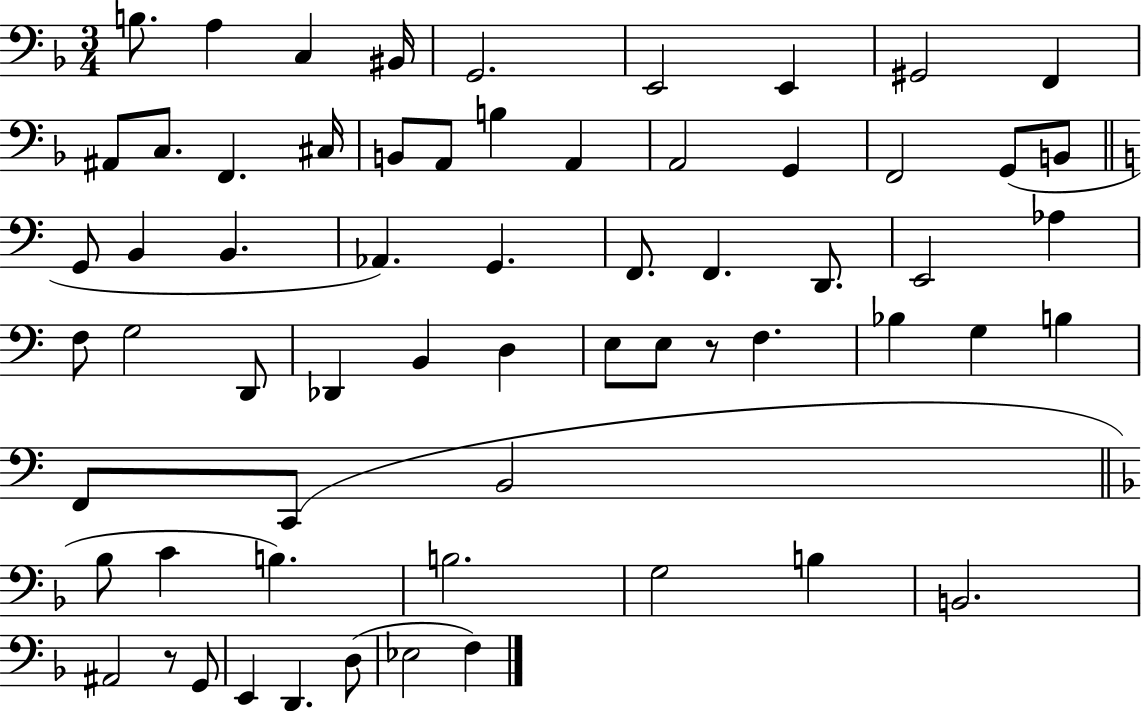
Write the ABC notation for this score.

X:1
T:
M:3/4
L:1/8
K:F clef=bass
=B,3/2 A,2 C,2 ^B,,/2 | G,,6 | E,,4 E,,2 | ^G,,4 F,,2 |
^A,, C,3/2 F,,3 ^C,/2 | =B,, A,, =B,2 A,,2 | A,,4 G,,2 | F,,4 (G,, =B,, ||
K:Am clef=bass
G,, B,,2 B,,3 | _A,,3) G,,3 | F,,3/2 F,,3 D,,3/2 | E,,4 _A,2 |
F, G,4 D,, | _D,,2 B,,2 =D,2 | E, E, z F,3 | _B,2 G,2 =B,2 |
F,, (C,, B,,4 ||
K:Dm clef=bass
B, C2 =B,3) | =B,6 | G,4 =B,2 | =B,,6 |
^A,,4 z G,, | E,,2 D,,3 (D, | _E,4 F,2) |]